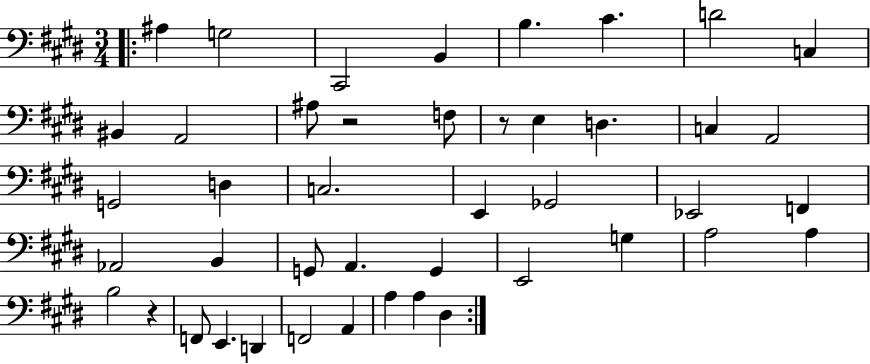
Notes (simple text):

A#3/q G3/h C#2/h B2/q B3/q. C#4/q. D4/h C3/q B#2/q A2/h A#3/e R/h F3/e R/e E3/q D3/q. C3/q A2/h G2/h D3/q C3/h. E2/q Gb2/h Eb2/h F2/q Ab2/h B2/q G2/e A2/q. G2/q E2/h G3/q A3/h A3/q B3/h R/q F2/e E2/q. D2/q F2/h A2/q A3/q A3/q D#3/q